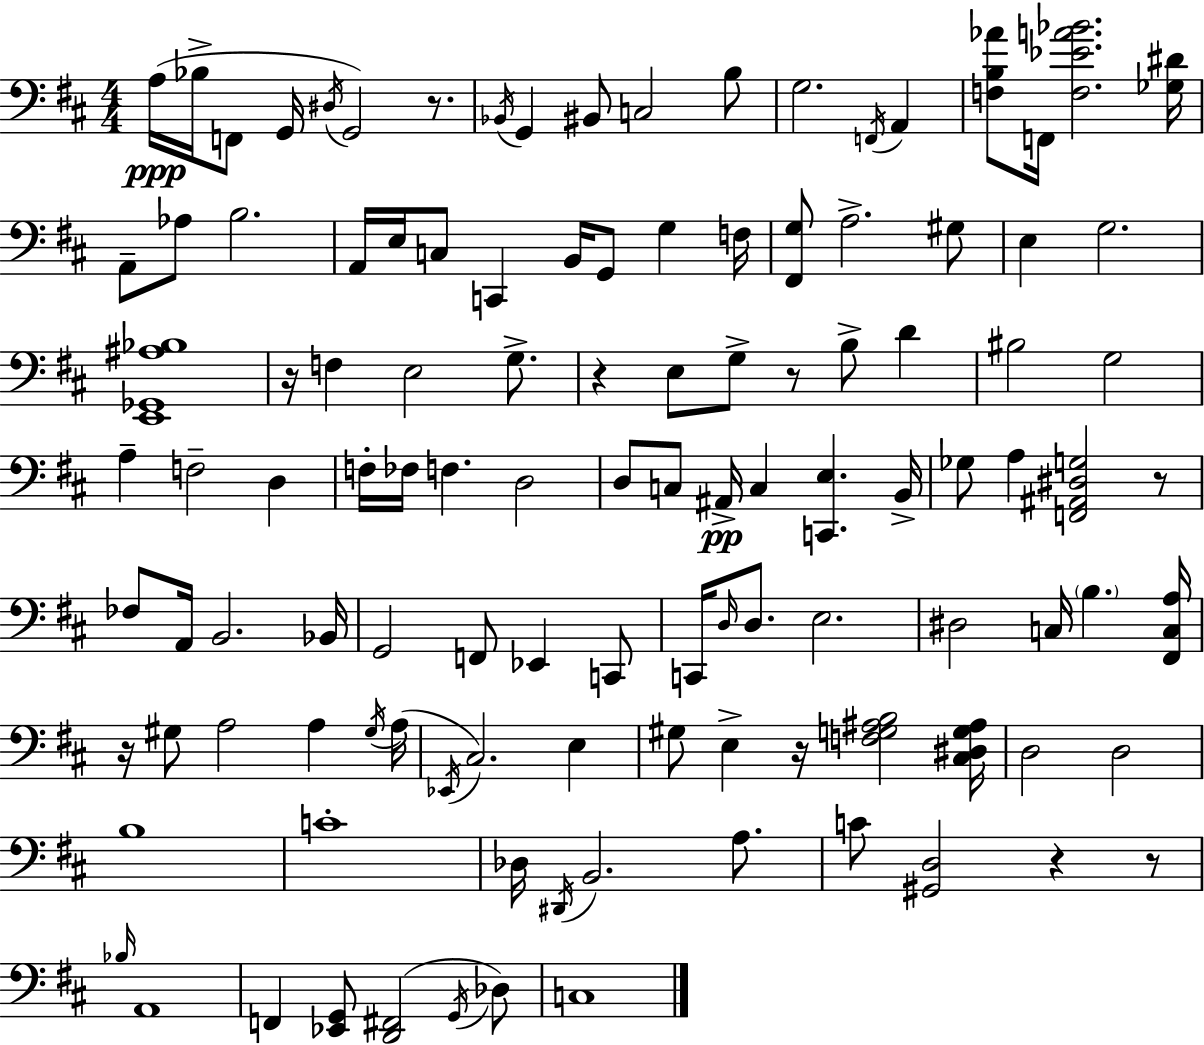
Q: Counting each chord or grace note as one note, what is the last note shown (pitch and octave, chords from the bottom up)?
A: C3